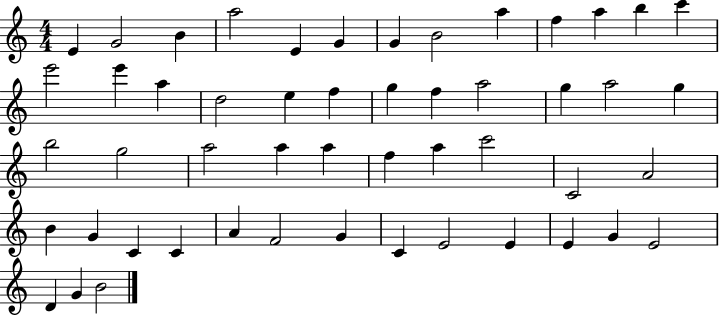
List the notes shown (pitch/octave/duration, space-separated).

E4/q G4/h B4/q A5/h E4/q G4/q G4/q B4/h A5/q F5/q A5/q B5/q C6/q E6/h E6/q A5/q D5/h E5/q F5/q G5/q F5/q A5/h G5/q A5/h G5/q B5/h G5/h A5/h A5/q A5/q F5/q A5/q C6/h C4/h A4/h B4/q G4/q C4/q C4/q A4/q F4/h G4/q C4/q E4/h E4/q E4/q G4/q E4/h D4/q G4/q B4/h